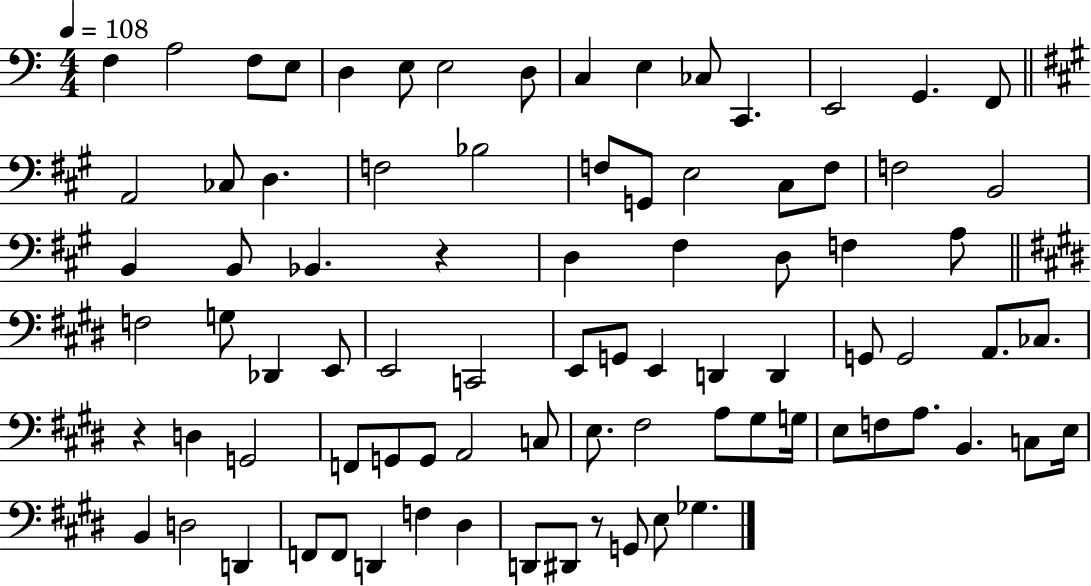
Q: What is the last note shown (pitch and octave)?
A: Gb3